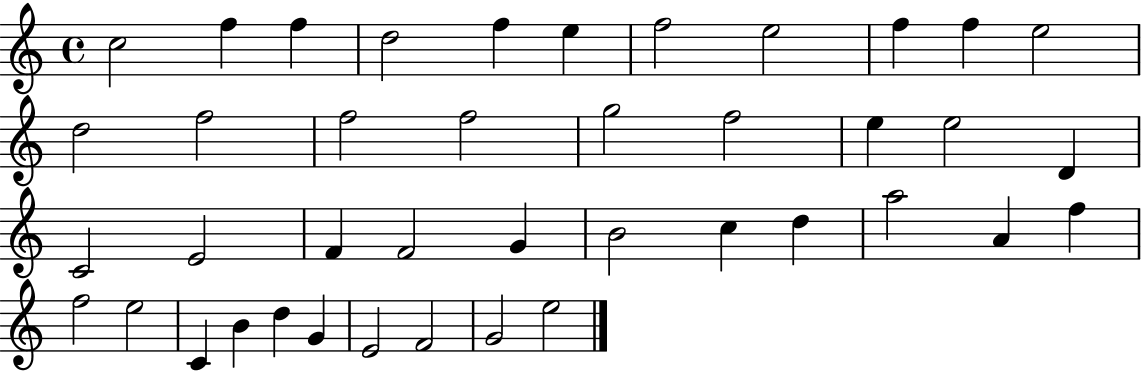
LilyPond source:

{
  \clef treble
  \time 4/4
  \defaultTimeSignature
  \key c \major
  c''2 f''4 f''4 | d''2 f''4 e''4 | f''2 e''2 | f''4 f''4 e''2 | \break d''2 f''2 | f''2 f''2 | g''2 f''2 | e''4 e''2 d'4 | \break c'2 e'2 | f'4 f'2 g'4 | b'2 c''4 d''4 | a''2 a'4 f''4 | \break f''2 e''2 | c'4 b'4 d''4 g'4 | e'2 f'2 | g'2 e''2 | \break \bar "|."
}